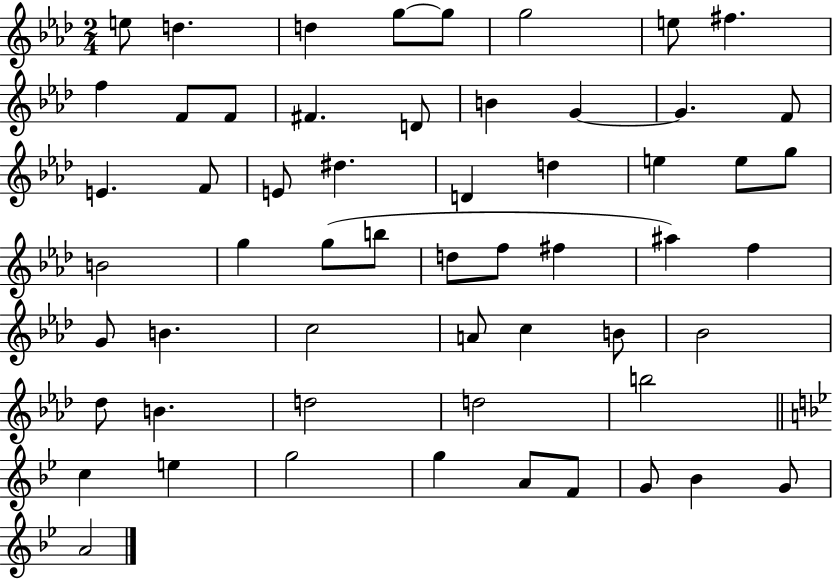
X:1
T:
M:2/4
L:1/8
K:Ab
=e =d3 | =d2 g- g | g4 | =e ^f3 |
f2 F F | ^F3 =D | =B2 G2- | G3 F |
=E3 F | =E ^d3 | =D2 =d2 | =e2 =e g |
=B4 | g2 (g =b | =d f ^f2 | ^a2) f2 |
G =B3 | c4 | =A c2 =B | B4 |
d =B3 | =d4 | =d4 | =b4 ||
K:Bb
c2 =e2 | g4 | g2 A F | G B2 G |
A4 |]